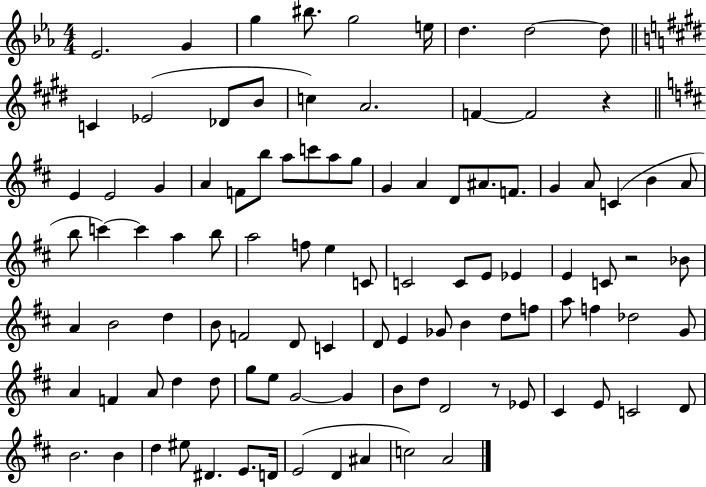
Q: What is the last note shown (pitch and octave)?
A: A4